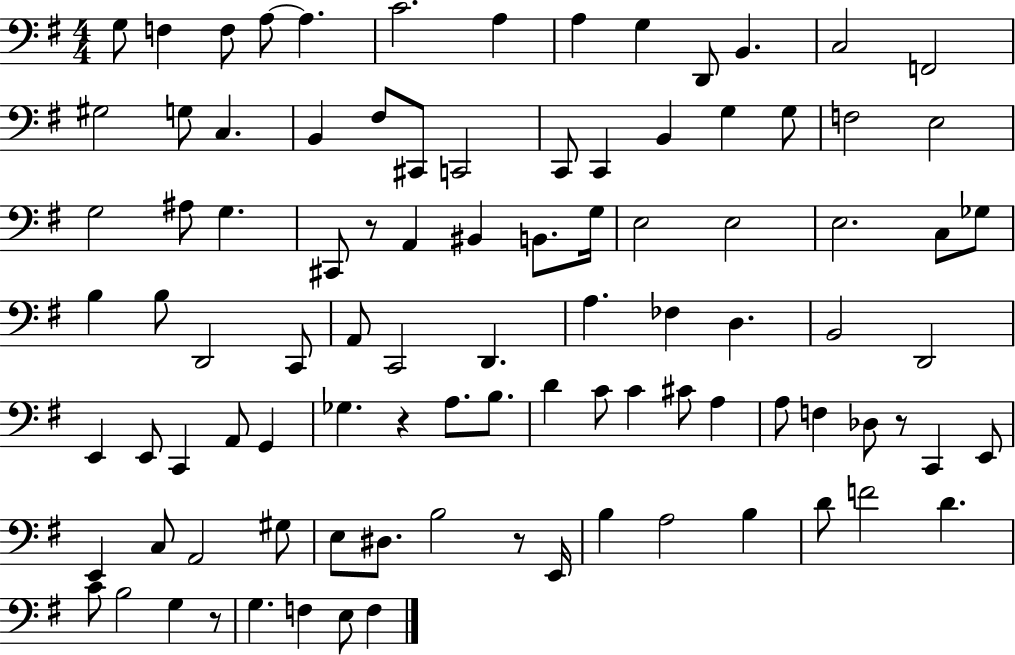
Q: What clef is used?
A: bass